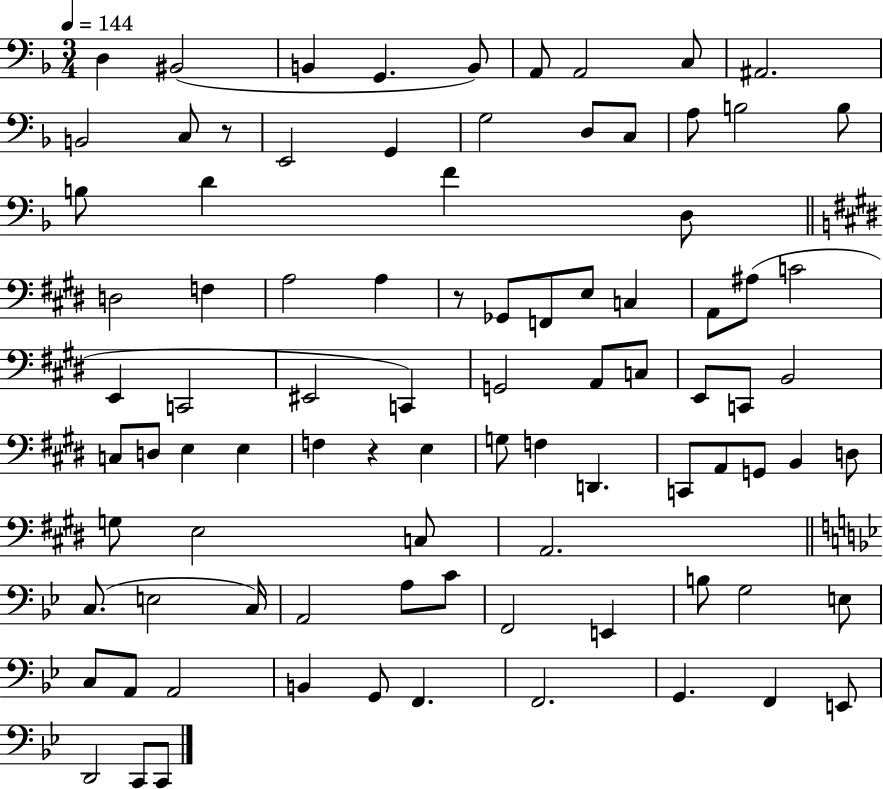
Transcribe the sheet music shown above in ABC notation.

X:1
T:
M:3/4
L:1/8
Q:1/4=144
K:F clef=bass
D,2 (^B,,4 | =B,,2 G,,3 =B,,) | A,, A,,4 C, | ^A,,6 |
=B,,4 C, z | E,,4 G,,2 | G,4 D, C, | A, =B,4 =B, |
=B, D2 F2 D, ||
K:E clef=bass
=D,4 =F,2 | A,4 A,2 | z _G,, =F,, E, =C,2 | A,, (^A, =C4 |
E,,2 =C,,4 | ^E,,4 =C,,2) | =G,,4 A,, =C, | E,, =C,, B,,4 |
=C, =D, E,2 E,2 | =F,2 z2 E,2 | =G, =F,2 =D,,3 | =C,, A,, =G,, B,,2 =D, |
=G, E,4 =C, | A,,6 ||
K:Gm clef=bass
(C,3/2 =E,4 C,/2) | A,,4 A, C | F,,4 =E,,2 | =B, G,4 =E, |
C, A,, A,,4 | =B,,2 G,, F,,3 | F,,6 | G,,3 F,,2 =E,, |
D,,4 C,, C,, |]